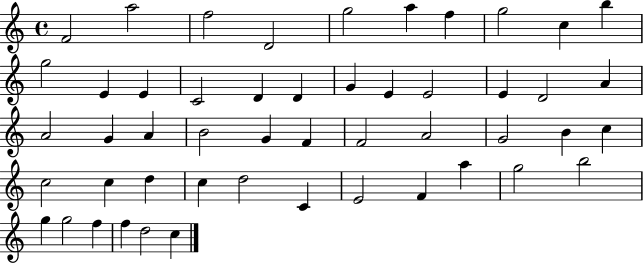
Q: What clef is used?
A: treble